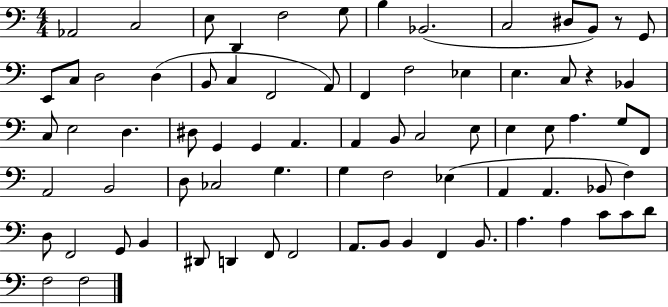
Ab2/h C3/h E3/e D2/q F3/h G3/e B3/q Bb2/h. C3/h D#3/e B2/e R/e G2/e E2/e C3/e D3/h D3/q B2/e C3/q F2/h A2/e F2/q F3/h Eb3/q E3/q. C3/e R/q Bb2/q C3/e E3/h D3/q. D#3/e G2/q G2/q A2/q. A2/q B2/e C3/h E3/e E3/q E3/e A3/q. G3/e F2/e A2/h B2/h D3/e Cb3/h G3/q. G3/q F3/h Eb3/q A2/q A2/q. Bb2/e F3/q D3/e F2/h G2/e B2/q D#2/e D2/q F2/e F2/h A2/e. B2/e B2/q F2/q B2/e. A3/q. A3/q C4/e C4/e D4/e F3/h F3/h